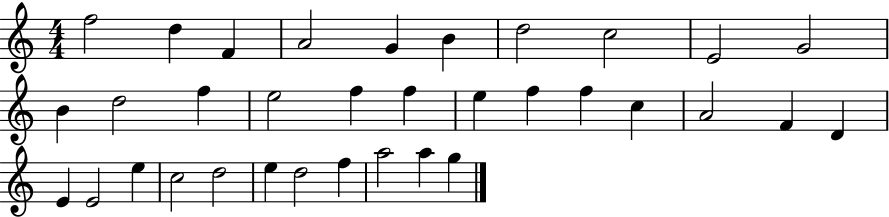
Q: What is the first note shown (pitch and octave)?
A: F5